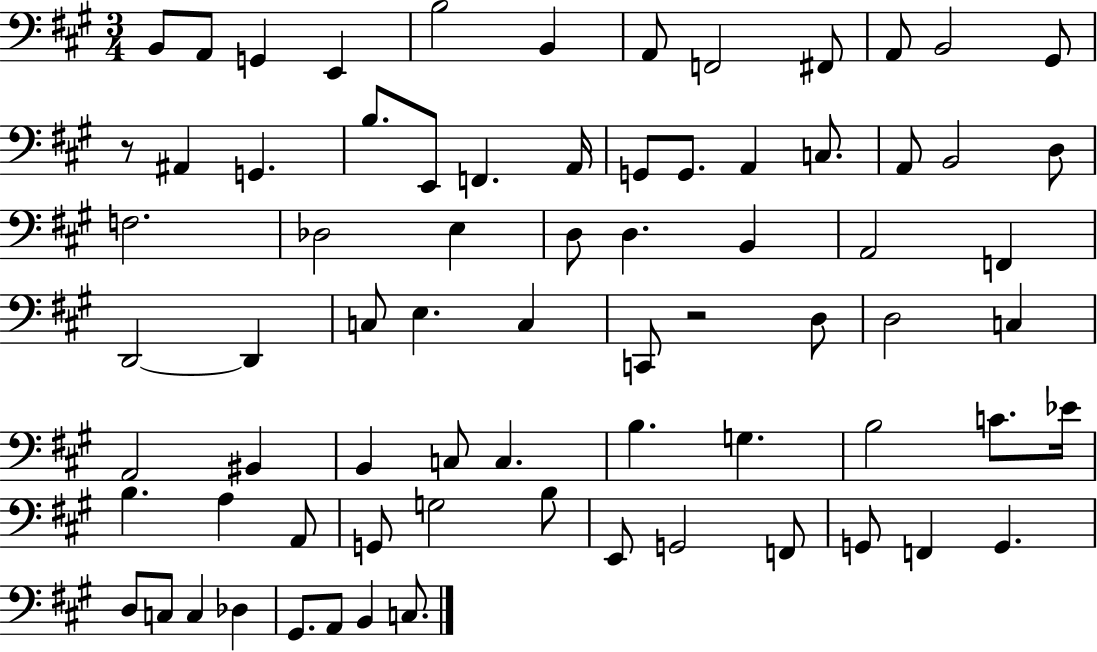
B2/e A2/e G2/q E2/q B3/h B2/q A2/e F2/h F#2/e A2/e B2/h G#2/e R/e A#2/q G2/q. B3/e. E2/e F2/q. A2/s G2/e G2/e. A2/q C3/e. A2/e B2/h D3/e F3/h. Db3/h E3/q D3/e D3/q. B2/q A2/h F2/q D2/h D2/q C3/e E3/q. C3/q C2/e R/h D3/e D3/h C3/q A2/h B#2/q B2/q C3/e C3/q. B3/q. G3/q. B3/h C4/e. Eb4/s B3/q. A3/q A2/e G2/e G3/h B3/e E2/e G2/h F2/e G2/e F2/q G2/q. D3/e C3/e C3/q Db3/q G#2/e. A2/e B2/q C3/e.